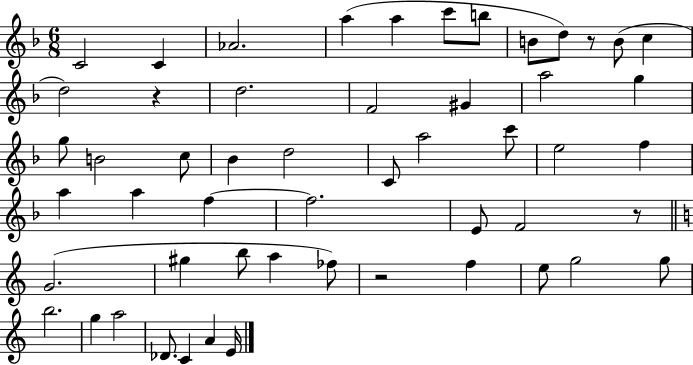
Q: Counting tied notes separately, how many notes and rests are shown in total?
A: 53